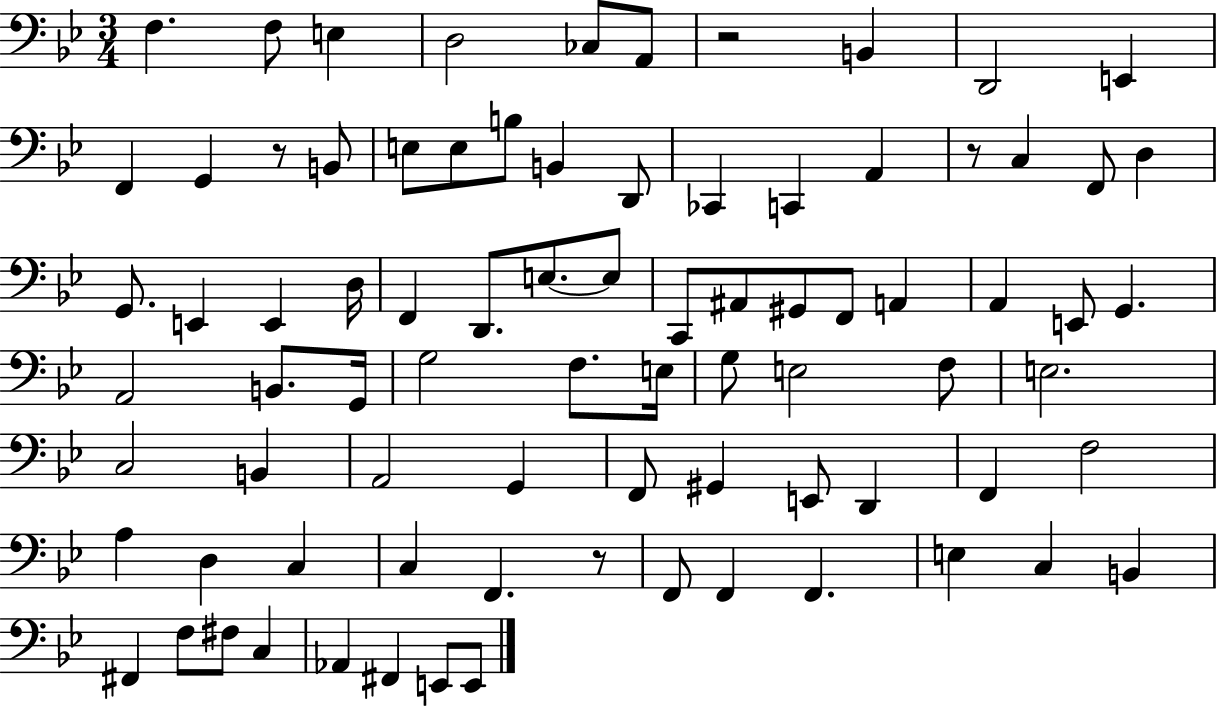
F3/q. F3/e E3/q D3/h Cb3/e A2/e R/h B2/q D2/h E2/q F2/q G2/q R/e B2/e E3/e E3/e B3/e B2/q D2/e Cb2/q C2/q A2/q R/e C3/q F2/e D3/q G2/e. E2/q E2/q D3/s F2/q D2/e. E3/e. E3/e C2/e A#2/e G#2/e F2/e A2/q A2/q E2/e G2/q. A2/h B2/e. G2/s G3/h F3/e. E3/s G3/e E3/h F3/e E3/h. C3/h B2/q A2/h G2/q F2/e G#2/q E2/e D2/q F2/q F3/h A3/q D3/q C3/q C3/q F2/q. R/e F2/e F2/q F2/q. E3/q C3/q B2/q F#2/q F3/e F#3/e C3/q Ab2/q F#2/q E2/e E2/e